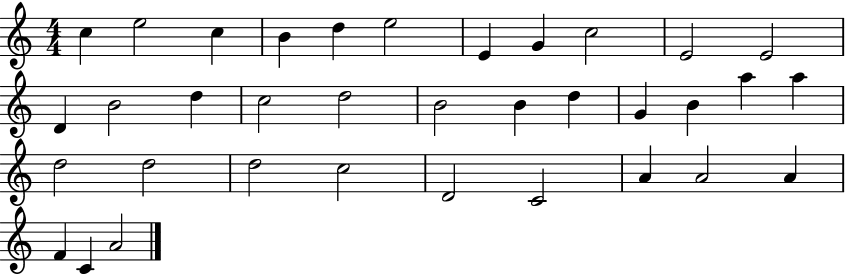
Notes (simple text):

C5/q E5/h C5/q B4/q D5/q E5/h E4/q G4/q C5/h E4/h E4/h D4/q B4/h D5/q C5/h D5/h B4/h B4/q D5/q G4/q B4/q A5/q A5/q D5/h D5/h D5/h C5/h D4/h C4/h A4/q A4/h A4/q F4/q C4/q A4/h